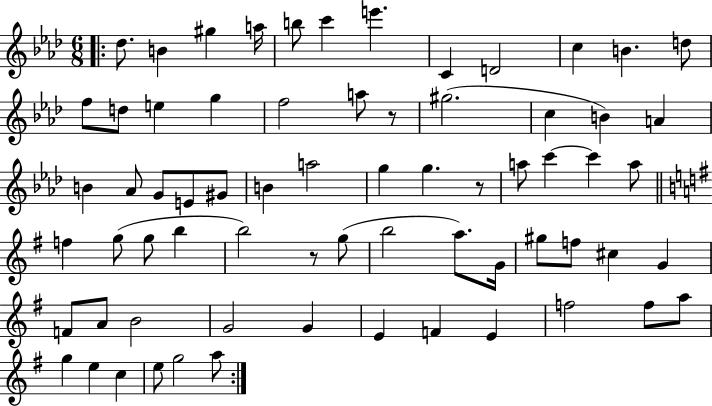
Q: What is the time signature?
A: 6/8